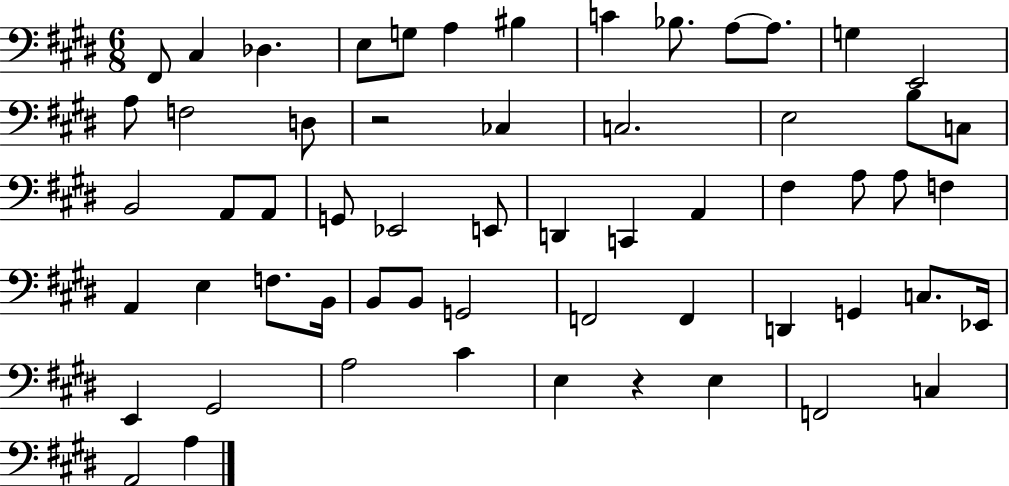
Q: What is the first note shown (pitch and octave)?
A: F#2